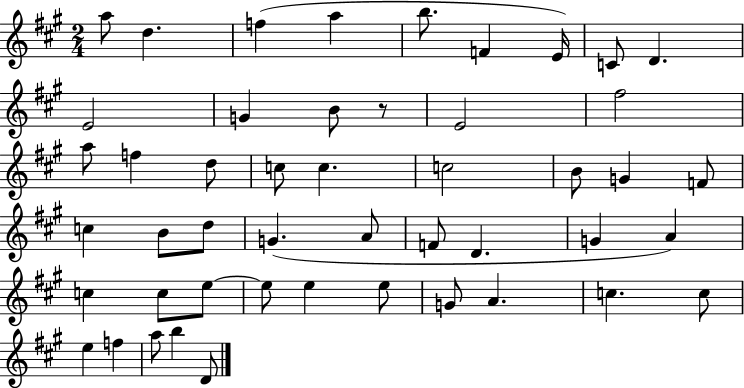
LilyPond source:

{
  \clef treble
  \numericTimeSignature
  \time 2/4
  \key a \major
  a''8 d''4. | f''4( a''4 | b''8. f'4 e'16) | c'8 d'4. | \break e'2 | g'4 b'8 r8 | e'2 | fis''2 | \break a''8 f''4 d''8 | c''8 c''4. | c''2 | b'8 g'4 f'8 | \break c''4 b'8 d''8 | g'4.( a'8 | f'8 d'4. | g'4 a'4) | \break c''4 c''8 e''8~ | e''8 e''4 e''8 | g'8 a'4. | c''4. c''8 | \break e''4 f''4 | a''8 b''4 d'8 | \bar "|."
}